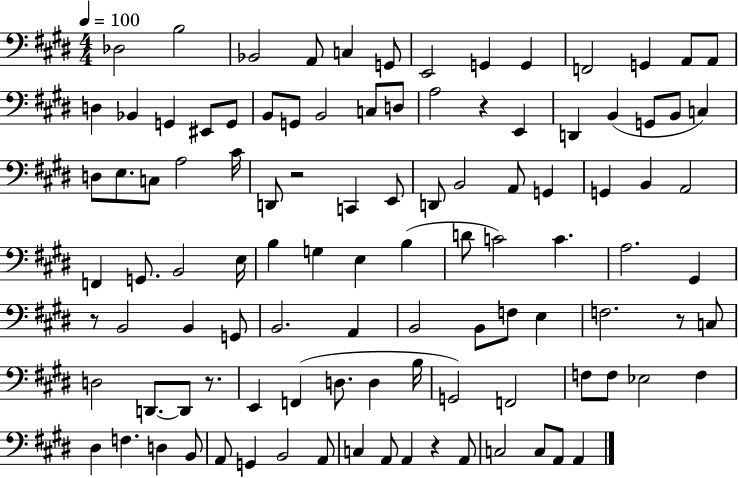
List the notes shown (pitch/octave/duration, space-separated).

Db3/h B3/h Bb2/h A2/e C3/q G2/e E2/h G2/q G2/q F2/h G2/q A2/e A2/e D3/q Bb2/q G2/q E#2/e G2/e B2/e G2/e B2/h C3/e D3/e A3/h R/q E2/q D2/q B2/q G2/e B2/e C3/q D3/e E3/e. C3/e A3/h C#4/s D2/e R/h C2/q E2/e D2/e B2/h A2/e G2/q G2/q B2/q A2/h F2/q G2/e. B2/h E3/s B3/q G3/q E3/q B3/q D4/e C4/h C4/q. A3/h. G#2/q R/e B2/h B2/q G2/e B2/h. A2/q B2/h B2/e F3/e E3/q F3/h. R/e C3/e D3/h D2/e. D2/e R/e. E2/q F2/q D3/e. D3/q B3/s G2/h F2/h F3/e F3/e Eb3/h F3/q D#3/q F3/q. D3/q B2/e A2/e G2/q B2/h A2/e C3/q A2/e A2/q R/q A2/e C3/h C3/e A2/e A2/q